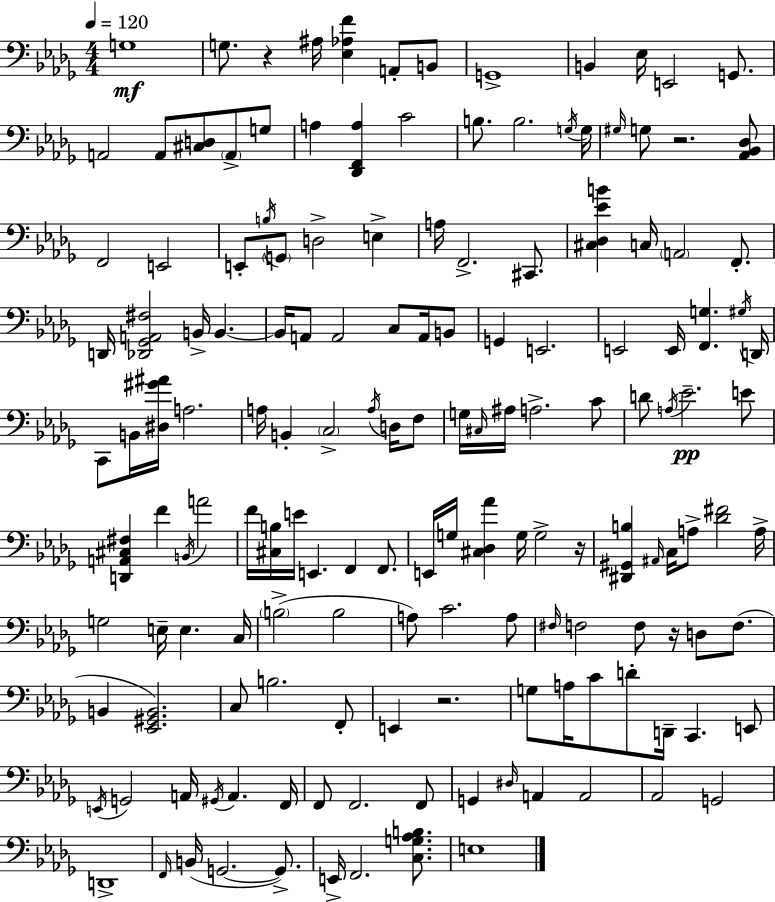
{
  \clef bass
  \numericTimeSignature
  \time 4/4
  \key bes \minor
  \tempo 4 = 120
  g1\mf | g8. r4 ais16 <ees aes f'>4 a,8-. b,8 | g,1-> | b,4 ees16 e,2 g,8. | \break a,2 a,8 <cis d>8 \parenthesize a,8-> g8 | a4 <des, f, a>4 c'2 | b8. b2. \acciaccatura { g16 } g16 | \grace { gis16 } g8 r2. <aes, bes, des>8 | \break f,2 e,2 | e,8-. \acciaccatura { b16 } \parenthesize g,8 d2-> e4-> | a16 f,2.-> cis,8. | <cis des ees' b'>4 c16 \parenthesize a,2 f,8.-. | \break d,16 <des, ges, a, fis>2 b,16-> b,4.~ | b,16 a,8 a,2 c8 a,16 b,8 | g,4 e,2. | e,2 e,16 <f, g>4. \acciaccatura { gis16 } d,16 | \break c,8 b,16 <dis gis' ais'>16 a2. | a16 b,4-. \parenthesize c2-> \acciaccatura { a16 } d16 f8 | g16 \grace { cis16 } ais16 a2.-> c'8 | d'8 \acciaccatura { a16 } ees'2.--\pp e'8 | \break <d, a, cis fis>4 f'4 \acciaccatura { b,16 } a'2 | f'16 <cis b>16 e'16 e,4. f,4 f,8. | e,16 g16 <cis des aes'>4 g16 g2-> r16 | <dis, gis, b>4 \grace { ais,16 } c16 a8-> <des' fis'>2 a16-> | \break g2 e16-- e4. c16 | \parenthesize b2->( b2 | a8) c'2. a8 | \grace { fis16 } f2 f8 r16 d8 f8.( | \break b,4 <ees, gis, b,>2.) | c8 b2. f,8-. | e,4 r2. | g8 a16 c'8 d'8-. d,16-- c,4. e,8 | \break \acciaccatura { e,16 } g,2 a,16 \acciaccatura { gis,16 } a,4. f,16 | f,8 f,2. f,8 | g,4 \grace { dis16 } a,4 a,2 | aes,2 g,2 | \break d,1-> | \grace { f,16 }( b,16 g,2.~ g,8.->) | e,16-> f,2. <c g aes b>8. | e1 | \break \bar "|."
}